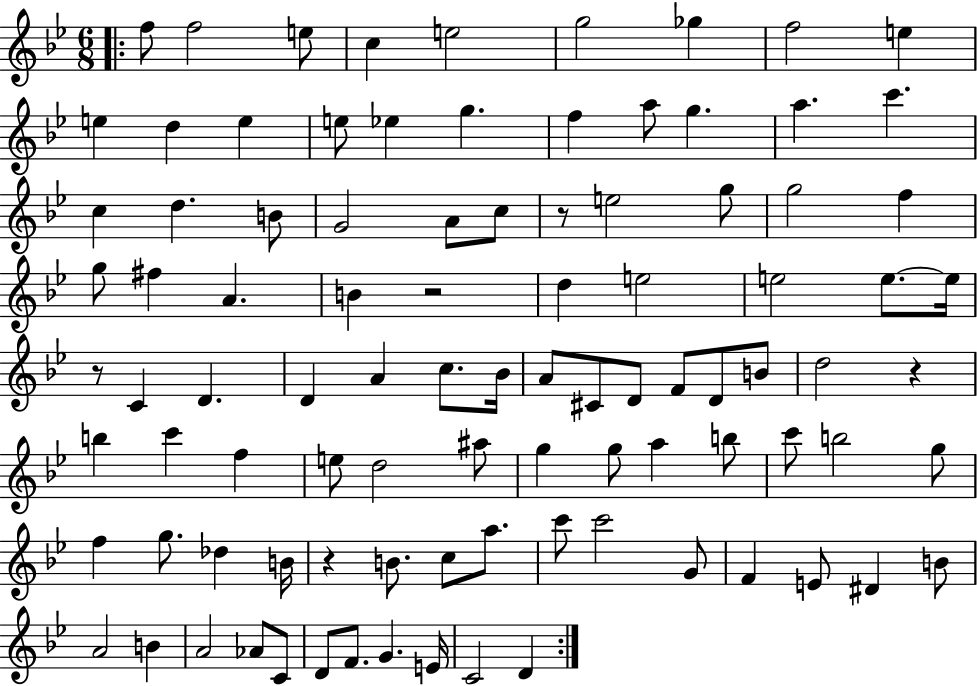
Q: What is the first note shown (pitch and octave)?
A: F5